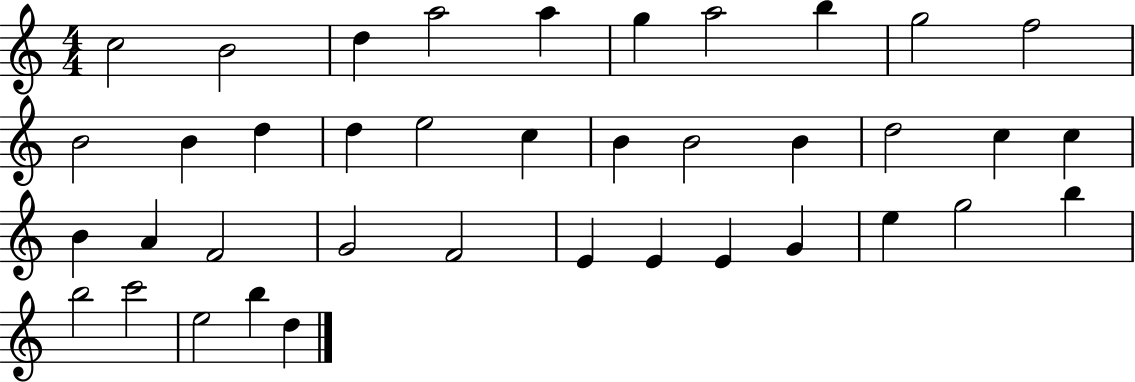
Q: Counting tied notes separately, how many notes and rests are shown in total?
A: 39